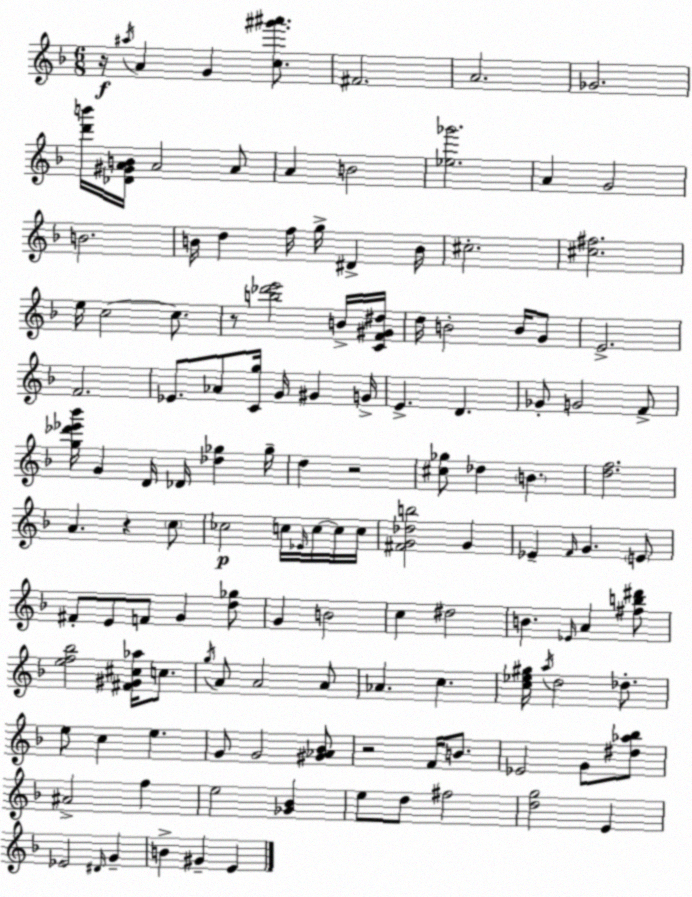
X:1
T:
M:6/8
L:1/8
K:Dm
!f!z/2 {/^a/2} =A2 G2 [c^g'^a']3/2 | ^F6 | A6 | _G6 |
[d'=b']/2 [_D^GA=B]/2 A4 A | A2 =B4 | [_e_g']6 | A2 G4 |
=B6 | =B/2 d2 f/2 !accent!g/2 !accent!^D2 =B/2 | .^c6 | [^c^f]6 |
e/2 c4- c3/2 | z [=b_d'e']4 !accent!=B/2 [CF^G^d]/2 | d/2 .=B4 =B/2 G | !accent!E6 |
F6 | _E3/2 _A [Cg]/2 G/2 ^G2 !accent!=G/2 | !accent!E3 D3 | ._G =G4 !accent!F |
[g_d'_e'b']/2 G2 =D/2 _D/2 [_d_g]2 !tenuto!_g/2 | d2 z4 | [^c_g] _d2 =B3 | [df]6 |
A3 z2 c | !p!_c4 =c/2 {_E/2} =c/2- =c/2 =c/2 | [^FG_d=b]4 G2 | !tenuto!_E2 {F/2} G3 =E |
.^F E =F G2 [d_g] | G2 =B4 | c2 ^d4 | =B3 {_E/2} A2 [^f=b^d'] |
[efb]4 [^F^G^c_a]/2 =c3/2 | {/g/2} A A4 A | _A3 c3 | [c_e^g]/2 {/a/2} d4 ._d3/2 |
e c2 e3 | G G4 [^G_AB] | z4 F/2 =B3/2 | _E4 G [^d_ab] |
!accent!^A4 f2 | e4 [_GB]2 | e d ^f4 | [dg]4 E2 |
_E4 {^D/2} !tenuto!G2 | !accent!=B2 !tenuto!^G2 E2 |]